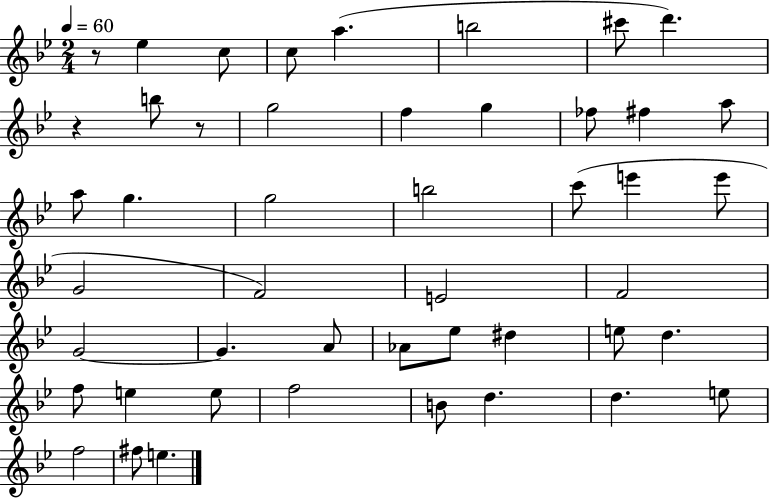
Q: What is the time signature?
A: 2/4